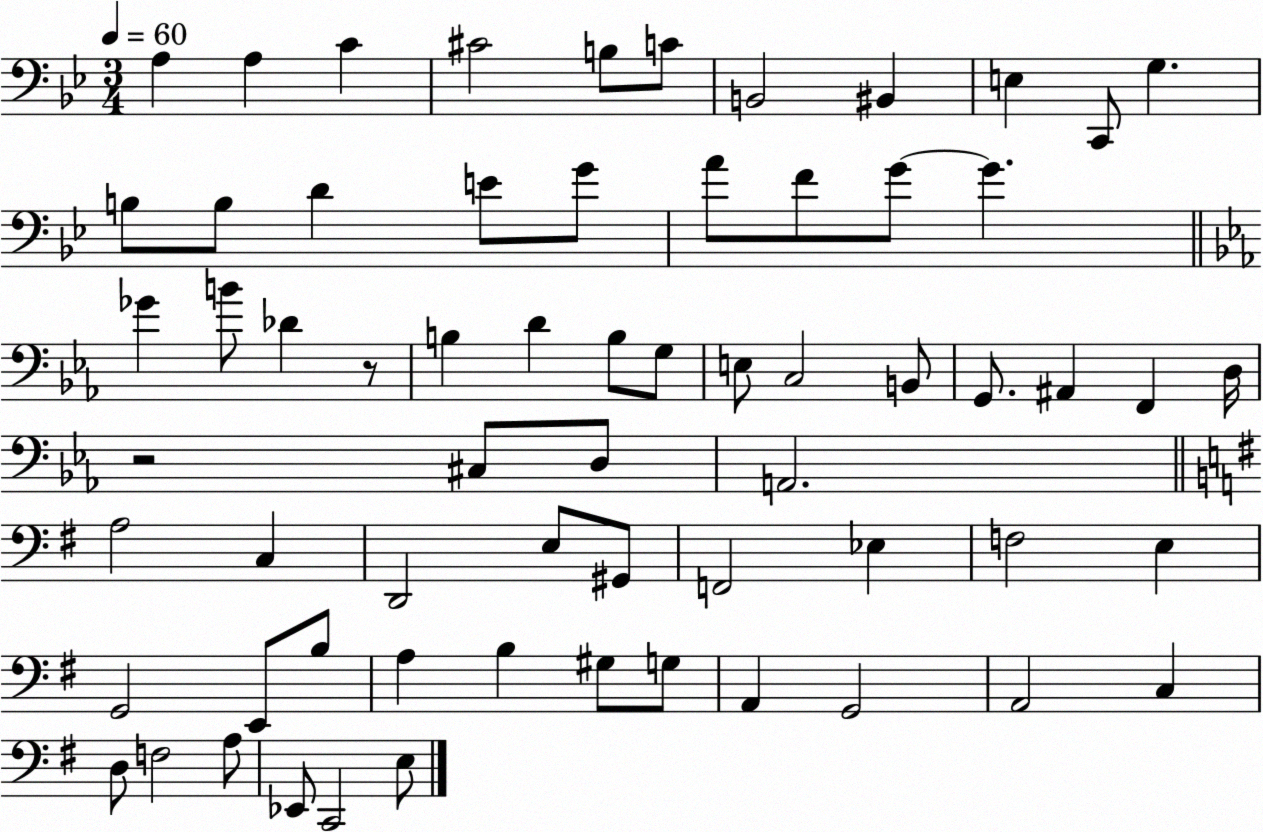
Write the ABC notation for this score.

X:1
T:
M:3/4
L:1/8
Q:1/4=60
K:Bb clef=bass
A,2 A,2 C2 | ^C4 =B, =C | =B,,4 ^B,,2 | =E,2 C,, G,3 |
=B, =B, D2 =E G | A F G- G3 ||
K:Eb clef=bass
_G2 =B _D2 z | =B,2 D2 =B, G, | =E, C,4 =B,, | G,,3/2 ^A,,2 F,,2 D,/2 |
z4 ^C, D, | =A,,6 ||
K:G clef=bass
A,4 C,2 | D,,4 E, ^G,, | =F,,4 _E,2 | =F,4 E,2 |
G,,4 E,, B, | A,2 B,2 ^G, =G, | A,,2 G,,4 | A,,4 C,2 |
D, =F,4 A, | _E,, C,,4 =E, |]